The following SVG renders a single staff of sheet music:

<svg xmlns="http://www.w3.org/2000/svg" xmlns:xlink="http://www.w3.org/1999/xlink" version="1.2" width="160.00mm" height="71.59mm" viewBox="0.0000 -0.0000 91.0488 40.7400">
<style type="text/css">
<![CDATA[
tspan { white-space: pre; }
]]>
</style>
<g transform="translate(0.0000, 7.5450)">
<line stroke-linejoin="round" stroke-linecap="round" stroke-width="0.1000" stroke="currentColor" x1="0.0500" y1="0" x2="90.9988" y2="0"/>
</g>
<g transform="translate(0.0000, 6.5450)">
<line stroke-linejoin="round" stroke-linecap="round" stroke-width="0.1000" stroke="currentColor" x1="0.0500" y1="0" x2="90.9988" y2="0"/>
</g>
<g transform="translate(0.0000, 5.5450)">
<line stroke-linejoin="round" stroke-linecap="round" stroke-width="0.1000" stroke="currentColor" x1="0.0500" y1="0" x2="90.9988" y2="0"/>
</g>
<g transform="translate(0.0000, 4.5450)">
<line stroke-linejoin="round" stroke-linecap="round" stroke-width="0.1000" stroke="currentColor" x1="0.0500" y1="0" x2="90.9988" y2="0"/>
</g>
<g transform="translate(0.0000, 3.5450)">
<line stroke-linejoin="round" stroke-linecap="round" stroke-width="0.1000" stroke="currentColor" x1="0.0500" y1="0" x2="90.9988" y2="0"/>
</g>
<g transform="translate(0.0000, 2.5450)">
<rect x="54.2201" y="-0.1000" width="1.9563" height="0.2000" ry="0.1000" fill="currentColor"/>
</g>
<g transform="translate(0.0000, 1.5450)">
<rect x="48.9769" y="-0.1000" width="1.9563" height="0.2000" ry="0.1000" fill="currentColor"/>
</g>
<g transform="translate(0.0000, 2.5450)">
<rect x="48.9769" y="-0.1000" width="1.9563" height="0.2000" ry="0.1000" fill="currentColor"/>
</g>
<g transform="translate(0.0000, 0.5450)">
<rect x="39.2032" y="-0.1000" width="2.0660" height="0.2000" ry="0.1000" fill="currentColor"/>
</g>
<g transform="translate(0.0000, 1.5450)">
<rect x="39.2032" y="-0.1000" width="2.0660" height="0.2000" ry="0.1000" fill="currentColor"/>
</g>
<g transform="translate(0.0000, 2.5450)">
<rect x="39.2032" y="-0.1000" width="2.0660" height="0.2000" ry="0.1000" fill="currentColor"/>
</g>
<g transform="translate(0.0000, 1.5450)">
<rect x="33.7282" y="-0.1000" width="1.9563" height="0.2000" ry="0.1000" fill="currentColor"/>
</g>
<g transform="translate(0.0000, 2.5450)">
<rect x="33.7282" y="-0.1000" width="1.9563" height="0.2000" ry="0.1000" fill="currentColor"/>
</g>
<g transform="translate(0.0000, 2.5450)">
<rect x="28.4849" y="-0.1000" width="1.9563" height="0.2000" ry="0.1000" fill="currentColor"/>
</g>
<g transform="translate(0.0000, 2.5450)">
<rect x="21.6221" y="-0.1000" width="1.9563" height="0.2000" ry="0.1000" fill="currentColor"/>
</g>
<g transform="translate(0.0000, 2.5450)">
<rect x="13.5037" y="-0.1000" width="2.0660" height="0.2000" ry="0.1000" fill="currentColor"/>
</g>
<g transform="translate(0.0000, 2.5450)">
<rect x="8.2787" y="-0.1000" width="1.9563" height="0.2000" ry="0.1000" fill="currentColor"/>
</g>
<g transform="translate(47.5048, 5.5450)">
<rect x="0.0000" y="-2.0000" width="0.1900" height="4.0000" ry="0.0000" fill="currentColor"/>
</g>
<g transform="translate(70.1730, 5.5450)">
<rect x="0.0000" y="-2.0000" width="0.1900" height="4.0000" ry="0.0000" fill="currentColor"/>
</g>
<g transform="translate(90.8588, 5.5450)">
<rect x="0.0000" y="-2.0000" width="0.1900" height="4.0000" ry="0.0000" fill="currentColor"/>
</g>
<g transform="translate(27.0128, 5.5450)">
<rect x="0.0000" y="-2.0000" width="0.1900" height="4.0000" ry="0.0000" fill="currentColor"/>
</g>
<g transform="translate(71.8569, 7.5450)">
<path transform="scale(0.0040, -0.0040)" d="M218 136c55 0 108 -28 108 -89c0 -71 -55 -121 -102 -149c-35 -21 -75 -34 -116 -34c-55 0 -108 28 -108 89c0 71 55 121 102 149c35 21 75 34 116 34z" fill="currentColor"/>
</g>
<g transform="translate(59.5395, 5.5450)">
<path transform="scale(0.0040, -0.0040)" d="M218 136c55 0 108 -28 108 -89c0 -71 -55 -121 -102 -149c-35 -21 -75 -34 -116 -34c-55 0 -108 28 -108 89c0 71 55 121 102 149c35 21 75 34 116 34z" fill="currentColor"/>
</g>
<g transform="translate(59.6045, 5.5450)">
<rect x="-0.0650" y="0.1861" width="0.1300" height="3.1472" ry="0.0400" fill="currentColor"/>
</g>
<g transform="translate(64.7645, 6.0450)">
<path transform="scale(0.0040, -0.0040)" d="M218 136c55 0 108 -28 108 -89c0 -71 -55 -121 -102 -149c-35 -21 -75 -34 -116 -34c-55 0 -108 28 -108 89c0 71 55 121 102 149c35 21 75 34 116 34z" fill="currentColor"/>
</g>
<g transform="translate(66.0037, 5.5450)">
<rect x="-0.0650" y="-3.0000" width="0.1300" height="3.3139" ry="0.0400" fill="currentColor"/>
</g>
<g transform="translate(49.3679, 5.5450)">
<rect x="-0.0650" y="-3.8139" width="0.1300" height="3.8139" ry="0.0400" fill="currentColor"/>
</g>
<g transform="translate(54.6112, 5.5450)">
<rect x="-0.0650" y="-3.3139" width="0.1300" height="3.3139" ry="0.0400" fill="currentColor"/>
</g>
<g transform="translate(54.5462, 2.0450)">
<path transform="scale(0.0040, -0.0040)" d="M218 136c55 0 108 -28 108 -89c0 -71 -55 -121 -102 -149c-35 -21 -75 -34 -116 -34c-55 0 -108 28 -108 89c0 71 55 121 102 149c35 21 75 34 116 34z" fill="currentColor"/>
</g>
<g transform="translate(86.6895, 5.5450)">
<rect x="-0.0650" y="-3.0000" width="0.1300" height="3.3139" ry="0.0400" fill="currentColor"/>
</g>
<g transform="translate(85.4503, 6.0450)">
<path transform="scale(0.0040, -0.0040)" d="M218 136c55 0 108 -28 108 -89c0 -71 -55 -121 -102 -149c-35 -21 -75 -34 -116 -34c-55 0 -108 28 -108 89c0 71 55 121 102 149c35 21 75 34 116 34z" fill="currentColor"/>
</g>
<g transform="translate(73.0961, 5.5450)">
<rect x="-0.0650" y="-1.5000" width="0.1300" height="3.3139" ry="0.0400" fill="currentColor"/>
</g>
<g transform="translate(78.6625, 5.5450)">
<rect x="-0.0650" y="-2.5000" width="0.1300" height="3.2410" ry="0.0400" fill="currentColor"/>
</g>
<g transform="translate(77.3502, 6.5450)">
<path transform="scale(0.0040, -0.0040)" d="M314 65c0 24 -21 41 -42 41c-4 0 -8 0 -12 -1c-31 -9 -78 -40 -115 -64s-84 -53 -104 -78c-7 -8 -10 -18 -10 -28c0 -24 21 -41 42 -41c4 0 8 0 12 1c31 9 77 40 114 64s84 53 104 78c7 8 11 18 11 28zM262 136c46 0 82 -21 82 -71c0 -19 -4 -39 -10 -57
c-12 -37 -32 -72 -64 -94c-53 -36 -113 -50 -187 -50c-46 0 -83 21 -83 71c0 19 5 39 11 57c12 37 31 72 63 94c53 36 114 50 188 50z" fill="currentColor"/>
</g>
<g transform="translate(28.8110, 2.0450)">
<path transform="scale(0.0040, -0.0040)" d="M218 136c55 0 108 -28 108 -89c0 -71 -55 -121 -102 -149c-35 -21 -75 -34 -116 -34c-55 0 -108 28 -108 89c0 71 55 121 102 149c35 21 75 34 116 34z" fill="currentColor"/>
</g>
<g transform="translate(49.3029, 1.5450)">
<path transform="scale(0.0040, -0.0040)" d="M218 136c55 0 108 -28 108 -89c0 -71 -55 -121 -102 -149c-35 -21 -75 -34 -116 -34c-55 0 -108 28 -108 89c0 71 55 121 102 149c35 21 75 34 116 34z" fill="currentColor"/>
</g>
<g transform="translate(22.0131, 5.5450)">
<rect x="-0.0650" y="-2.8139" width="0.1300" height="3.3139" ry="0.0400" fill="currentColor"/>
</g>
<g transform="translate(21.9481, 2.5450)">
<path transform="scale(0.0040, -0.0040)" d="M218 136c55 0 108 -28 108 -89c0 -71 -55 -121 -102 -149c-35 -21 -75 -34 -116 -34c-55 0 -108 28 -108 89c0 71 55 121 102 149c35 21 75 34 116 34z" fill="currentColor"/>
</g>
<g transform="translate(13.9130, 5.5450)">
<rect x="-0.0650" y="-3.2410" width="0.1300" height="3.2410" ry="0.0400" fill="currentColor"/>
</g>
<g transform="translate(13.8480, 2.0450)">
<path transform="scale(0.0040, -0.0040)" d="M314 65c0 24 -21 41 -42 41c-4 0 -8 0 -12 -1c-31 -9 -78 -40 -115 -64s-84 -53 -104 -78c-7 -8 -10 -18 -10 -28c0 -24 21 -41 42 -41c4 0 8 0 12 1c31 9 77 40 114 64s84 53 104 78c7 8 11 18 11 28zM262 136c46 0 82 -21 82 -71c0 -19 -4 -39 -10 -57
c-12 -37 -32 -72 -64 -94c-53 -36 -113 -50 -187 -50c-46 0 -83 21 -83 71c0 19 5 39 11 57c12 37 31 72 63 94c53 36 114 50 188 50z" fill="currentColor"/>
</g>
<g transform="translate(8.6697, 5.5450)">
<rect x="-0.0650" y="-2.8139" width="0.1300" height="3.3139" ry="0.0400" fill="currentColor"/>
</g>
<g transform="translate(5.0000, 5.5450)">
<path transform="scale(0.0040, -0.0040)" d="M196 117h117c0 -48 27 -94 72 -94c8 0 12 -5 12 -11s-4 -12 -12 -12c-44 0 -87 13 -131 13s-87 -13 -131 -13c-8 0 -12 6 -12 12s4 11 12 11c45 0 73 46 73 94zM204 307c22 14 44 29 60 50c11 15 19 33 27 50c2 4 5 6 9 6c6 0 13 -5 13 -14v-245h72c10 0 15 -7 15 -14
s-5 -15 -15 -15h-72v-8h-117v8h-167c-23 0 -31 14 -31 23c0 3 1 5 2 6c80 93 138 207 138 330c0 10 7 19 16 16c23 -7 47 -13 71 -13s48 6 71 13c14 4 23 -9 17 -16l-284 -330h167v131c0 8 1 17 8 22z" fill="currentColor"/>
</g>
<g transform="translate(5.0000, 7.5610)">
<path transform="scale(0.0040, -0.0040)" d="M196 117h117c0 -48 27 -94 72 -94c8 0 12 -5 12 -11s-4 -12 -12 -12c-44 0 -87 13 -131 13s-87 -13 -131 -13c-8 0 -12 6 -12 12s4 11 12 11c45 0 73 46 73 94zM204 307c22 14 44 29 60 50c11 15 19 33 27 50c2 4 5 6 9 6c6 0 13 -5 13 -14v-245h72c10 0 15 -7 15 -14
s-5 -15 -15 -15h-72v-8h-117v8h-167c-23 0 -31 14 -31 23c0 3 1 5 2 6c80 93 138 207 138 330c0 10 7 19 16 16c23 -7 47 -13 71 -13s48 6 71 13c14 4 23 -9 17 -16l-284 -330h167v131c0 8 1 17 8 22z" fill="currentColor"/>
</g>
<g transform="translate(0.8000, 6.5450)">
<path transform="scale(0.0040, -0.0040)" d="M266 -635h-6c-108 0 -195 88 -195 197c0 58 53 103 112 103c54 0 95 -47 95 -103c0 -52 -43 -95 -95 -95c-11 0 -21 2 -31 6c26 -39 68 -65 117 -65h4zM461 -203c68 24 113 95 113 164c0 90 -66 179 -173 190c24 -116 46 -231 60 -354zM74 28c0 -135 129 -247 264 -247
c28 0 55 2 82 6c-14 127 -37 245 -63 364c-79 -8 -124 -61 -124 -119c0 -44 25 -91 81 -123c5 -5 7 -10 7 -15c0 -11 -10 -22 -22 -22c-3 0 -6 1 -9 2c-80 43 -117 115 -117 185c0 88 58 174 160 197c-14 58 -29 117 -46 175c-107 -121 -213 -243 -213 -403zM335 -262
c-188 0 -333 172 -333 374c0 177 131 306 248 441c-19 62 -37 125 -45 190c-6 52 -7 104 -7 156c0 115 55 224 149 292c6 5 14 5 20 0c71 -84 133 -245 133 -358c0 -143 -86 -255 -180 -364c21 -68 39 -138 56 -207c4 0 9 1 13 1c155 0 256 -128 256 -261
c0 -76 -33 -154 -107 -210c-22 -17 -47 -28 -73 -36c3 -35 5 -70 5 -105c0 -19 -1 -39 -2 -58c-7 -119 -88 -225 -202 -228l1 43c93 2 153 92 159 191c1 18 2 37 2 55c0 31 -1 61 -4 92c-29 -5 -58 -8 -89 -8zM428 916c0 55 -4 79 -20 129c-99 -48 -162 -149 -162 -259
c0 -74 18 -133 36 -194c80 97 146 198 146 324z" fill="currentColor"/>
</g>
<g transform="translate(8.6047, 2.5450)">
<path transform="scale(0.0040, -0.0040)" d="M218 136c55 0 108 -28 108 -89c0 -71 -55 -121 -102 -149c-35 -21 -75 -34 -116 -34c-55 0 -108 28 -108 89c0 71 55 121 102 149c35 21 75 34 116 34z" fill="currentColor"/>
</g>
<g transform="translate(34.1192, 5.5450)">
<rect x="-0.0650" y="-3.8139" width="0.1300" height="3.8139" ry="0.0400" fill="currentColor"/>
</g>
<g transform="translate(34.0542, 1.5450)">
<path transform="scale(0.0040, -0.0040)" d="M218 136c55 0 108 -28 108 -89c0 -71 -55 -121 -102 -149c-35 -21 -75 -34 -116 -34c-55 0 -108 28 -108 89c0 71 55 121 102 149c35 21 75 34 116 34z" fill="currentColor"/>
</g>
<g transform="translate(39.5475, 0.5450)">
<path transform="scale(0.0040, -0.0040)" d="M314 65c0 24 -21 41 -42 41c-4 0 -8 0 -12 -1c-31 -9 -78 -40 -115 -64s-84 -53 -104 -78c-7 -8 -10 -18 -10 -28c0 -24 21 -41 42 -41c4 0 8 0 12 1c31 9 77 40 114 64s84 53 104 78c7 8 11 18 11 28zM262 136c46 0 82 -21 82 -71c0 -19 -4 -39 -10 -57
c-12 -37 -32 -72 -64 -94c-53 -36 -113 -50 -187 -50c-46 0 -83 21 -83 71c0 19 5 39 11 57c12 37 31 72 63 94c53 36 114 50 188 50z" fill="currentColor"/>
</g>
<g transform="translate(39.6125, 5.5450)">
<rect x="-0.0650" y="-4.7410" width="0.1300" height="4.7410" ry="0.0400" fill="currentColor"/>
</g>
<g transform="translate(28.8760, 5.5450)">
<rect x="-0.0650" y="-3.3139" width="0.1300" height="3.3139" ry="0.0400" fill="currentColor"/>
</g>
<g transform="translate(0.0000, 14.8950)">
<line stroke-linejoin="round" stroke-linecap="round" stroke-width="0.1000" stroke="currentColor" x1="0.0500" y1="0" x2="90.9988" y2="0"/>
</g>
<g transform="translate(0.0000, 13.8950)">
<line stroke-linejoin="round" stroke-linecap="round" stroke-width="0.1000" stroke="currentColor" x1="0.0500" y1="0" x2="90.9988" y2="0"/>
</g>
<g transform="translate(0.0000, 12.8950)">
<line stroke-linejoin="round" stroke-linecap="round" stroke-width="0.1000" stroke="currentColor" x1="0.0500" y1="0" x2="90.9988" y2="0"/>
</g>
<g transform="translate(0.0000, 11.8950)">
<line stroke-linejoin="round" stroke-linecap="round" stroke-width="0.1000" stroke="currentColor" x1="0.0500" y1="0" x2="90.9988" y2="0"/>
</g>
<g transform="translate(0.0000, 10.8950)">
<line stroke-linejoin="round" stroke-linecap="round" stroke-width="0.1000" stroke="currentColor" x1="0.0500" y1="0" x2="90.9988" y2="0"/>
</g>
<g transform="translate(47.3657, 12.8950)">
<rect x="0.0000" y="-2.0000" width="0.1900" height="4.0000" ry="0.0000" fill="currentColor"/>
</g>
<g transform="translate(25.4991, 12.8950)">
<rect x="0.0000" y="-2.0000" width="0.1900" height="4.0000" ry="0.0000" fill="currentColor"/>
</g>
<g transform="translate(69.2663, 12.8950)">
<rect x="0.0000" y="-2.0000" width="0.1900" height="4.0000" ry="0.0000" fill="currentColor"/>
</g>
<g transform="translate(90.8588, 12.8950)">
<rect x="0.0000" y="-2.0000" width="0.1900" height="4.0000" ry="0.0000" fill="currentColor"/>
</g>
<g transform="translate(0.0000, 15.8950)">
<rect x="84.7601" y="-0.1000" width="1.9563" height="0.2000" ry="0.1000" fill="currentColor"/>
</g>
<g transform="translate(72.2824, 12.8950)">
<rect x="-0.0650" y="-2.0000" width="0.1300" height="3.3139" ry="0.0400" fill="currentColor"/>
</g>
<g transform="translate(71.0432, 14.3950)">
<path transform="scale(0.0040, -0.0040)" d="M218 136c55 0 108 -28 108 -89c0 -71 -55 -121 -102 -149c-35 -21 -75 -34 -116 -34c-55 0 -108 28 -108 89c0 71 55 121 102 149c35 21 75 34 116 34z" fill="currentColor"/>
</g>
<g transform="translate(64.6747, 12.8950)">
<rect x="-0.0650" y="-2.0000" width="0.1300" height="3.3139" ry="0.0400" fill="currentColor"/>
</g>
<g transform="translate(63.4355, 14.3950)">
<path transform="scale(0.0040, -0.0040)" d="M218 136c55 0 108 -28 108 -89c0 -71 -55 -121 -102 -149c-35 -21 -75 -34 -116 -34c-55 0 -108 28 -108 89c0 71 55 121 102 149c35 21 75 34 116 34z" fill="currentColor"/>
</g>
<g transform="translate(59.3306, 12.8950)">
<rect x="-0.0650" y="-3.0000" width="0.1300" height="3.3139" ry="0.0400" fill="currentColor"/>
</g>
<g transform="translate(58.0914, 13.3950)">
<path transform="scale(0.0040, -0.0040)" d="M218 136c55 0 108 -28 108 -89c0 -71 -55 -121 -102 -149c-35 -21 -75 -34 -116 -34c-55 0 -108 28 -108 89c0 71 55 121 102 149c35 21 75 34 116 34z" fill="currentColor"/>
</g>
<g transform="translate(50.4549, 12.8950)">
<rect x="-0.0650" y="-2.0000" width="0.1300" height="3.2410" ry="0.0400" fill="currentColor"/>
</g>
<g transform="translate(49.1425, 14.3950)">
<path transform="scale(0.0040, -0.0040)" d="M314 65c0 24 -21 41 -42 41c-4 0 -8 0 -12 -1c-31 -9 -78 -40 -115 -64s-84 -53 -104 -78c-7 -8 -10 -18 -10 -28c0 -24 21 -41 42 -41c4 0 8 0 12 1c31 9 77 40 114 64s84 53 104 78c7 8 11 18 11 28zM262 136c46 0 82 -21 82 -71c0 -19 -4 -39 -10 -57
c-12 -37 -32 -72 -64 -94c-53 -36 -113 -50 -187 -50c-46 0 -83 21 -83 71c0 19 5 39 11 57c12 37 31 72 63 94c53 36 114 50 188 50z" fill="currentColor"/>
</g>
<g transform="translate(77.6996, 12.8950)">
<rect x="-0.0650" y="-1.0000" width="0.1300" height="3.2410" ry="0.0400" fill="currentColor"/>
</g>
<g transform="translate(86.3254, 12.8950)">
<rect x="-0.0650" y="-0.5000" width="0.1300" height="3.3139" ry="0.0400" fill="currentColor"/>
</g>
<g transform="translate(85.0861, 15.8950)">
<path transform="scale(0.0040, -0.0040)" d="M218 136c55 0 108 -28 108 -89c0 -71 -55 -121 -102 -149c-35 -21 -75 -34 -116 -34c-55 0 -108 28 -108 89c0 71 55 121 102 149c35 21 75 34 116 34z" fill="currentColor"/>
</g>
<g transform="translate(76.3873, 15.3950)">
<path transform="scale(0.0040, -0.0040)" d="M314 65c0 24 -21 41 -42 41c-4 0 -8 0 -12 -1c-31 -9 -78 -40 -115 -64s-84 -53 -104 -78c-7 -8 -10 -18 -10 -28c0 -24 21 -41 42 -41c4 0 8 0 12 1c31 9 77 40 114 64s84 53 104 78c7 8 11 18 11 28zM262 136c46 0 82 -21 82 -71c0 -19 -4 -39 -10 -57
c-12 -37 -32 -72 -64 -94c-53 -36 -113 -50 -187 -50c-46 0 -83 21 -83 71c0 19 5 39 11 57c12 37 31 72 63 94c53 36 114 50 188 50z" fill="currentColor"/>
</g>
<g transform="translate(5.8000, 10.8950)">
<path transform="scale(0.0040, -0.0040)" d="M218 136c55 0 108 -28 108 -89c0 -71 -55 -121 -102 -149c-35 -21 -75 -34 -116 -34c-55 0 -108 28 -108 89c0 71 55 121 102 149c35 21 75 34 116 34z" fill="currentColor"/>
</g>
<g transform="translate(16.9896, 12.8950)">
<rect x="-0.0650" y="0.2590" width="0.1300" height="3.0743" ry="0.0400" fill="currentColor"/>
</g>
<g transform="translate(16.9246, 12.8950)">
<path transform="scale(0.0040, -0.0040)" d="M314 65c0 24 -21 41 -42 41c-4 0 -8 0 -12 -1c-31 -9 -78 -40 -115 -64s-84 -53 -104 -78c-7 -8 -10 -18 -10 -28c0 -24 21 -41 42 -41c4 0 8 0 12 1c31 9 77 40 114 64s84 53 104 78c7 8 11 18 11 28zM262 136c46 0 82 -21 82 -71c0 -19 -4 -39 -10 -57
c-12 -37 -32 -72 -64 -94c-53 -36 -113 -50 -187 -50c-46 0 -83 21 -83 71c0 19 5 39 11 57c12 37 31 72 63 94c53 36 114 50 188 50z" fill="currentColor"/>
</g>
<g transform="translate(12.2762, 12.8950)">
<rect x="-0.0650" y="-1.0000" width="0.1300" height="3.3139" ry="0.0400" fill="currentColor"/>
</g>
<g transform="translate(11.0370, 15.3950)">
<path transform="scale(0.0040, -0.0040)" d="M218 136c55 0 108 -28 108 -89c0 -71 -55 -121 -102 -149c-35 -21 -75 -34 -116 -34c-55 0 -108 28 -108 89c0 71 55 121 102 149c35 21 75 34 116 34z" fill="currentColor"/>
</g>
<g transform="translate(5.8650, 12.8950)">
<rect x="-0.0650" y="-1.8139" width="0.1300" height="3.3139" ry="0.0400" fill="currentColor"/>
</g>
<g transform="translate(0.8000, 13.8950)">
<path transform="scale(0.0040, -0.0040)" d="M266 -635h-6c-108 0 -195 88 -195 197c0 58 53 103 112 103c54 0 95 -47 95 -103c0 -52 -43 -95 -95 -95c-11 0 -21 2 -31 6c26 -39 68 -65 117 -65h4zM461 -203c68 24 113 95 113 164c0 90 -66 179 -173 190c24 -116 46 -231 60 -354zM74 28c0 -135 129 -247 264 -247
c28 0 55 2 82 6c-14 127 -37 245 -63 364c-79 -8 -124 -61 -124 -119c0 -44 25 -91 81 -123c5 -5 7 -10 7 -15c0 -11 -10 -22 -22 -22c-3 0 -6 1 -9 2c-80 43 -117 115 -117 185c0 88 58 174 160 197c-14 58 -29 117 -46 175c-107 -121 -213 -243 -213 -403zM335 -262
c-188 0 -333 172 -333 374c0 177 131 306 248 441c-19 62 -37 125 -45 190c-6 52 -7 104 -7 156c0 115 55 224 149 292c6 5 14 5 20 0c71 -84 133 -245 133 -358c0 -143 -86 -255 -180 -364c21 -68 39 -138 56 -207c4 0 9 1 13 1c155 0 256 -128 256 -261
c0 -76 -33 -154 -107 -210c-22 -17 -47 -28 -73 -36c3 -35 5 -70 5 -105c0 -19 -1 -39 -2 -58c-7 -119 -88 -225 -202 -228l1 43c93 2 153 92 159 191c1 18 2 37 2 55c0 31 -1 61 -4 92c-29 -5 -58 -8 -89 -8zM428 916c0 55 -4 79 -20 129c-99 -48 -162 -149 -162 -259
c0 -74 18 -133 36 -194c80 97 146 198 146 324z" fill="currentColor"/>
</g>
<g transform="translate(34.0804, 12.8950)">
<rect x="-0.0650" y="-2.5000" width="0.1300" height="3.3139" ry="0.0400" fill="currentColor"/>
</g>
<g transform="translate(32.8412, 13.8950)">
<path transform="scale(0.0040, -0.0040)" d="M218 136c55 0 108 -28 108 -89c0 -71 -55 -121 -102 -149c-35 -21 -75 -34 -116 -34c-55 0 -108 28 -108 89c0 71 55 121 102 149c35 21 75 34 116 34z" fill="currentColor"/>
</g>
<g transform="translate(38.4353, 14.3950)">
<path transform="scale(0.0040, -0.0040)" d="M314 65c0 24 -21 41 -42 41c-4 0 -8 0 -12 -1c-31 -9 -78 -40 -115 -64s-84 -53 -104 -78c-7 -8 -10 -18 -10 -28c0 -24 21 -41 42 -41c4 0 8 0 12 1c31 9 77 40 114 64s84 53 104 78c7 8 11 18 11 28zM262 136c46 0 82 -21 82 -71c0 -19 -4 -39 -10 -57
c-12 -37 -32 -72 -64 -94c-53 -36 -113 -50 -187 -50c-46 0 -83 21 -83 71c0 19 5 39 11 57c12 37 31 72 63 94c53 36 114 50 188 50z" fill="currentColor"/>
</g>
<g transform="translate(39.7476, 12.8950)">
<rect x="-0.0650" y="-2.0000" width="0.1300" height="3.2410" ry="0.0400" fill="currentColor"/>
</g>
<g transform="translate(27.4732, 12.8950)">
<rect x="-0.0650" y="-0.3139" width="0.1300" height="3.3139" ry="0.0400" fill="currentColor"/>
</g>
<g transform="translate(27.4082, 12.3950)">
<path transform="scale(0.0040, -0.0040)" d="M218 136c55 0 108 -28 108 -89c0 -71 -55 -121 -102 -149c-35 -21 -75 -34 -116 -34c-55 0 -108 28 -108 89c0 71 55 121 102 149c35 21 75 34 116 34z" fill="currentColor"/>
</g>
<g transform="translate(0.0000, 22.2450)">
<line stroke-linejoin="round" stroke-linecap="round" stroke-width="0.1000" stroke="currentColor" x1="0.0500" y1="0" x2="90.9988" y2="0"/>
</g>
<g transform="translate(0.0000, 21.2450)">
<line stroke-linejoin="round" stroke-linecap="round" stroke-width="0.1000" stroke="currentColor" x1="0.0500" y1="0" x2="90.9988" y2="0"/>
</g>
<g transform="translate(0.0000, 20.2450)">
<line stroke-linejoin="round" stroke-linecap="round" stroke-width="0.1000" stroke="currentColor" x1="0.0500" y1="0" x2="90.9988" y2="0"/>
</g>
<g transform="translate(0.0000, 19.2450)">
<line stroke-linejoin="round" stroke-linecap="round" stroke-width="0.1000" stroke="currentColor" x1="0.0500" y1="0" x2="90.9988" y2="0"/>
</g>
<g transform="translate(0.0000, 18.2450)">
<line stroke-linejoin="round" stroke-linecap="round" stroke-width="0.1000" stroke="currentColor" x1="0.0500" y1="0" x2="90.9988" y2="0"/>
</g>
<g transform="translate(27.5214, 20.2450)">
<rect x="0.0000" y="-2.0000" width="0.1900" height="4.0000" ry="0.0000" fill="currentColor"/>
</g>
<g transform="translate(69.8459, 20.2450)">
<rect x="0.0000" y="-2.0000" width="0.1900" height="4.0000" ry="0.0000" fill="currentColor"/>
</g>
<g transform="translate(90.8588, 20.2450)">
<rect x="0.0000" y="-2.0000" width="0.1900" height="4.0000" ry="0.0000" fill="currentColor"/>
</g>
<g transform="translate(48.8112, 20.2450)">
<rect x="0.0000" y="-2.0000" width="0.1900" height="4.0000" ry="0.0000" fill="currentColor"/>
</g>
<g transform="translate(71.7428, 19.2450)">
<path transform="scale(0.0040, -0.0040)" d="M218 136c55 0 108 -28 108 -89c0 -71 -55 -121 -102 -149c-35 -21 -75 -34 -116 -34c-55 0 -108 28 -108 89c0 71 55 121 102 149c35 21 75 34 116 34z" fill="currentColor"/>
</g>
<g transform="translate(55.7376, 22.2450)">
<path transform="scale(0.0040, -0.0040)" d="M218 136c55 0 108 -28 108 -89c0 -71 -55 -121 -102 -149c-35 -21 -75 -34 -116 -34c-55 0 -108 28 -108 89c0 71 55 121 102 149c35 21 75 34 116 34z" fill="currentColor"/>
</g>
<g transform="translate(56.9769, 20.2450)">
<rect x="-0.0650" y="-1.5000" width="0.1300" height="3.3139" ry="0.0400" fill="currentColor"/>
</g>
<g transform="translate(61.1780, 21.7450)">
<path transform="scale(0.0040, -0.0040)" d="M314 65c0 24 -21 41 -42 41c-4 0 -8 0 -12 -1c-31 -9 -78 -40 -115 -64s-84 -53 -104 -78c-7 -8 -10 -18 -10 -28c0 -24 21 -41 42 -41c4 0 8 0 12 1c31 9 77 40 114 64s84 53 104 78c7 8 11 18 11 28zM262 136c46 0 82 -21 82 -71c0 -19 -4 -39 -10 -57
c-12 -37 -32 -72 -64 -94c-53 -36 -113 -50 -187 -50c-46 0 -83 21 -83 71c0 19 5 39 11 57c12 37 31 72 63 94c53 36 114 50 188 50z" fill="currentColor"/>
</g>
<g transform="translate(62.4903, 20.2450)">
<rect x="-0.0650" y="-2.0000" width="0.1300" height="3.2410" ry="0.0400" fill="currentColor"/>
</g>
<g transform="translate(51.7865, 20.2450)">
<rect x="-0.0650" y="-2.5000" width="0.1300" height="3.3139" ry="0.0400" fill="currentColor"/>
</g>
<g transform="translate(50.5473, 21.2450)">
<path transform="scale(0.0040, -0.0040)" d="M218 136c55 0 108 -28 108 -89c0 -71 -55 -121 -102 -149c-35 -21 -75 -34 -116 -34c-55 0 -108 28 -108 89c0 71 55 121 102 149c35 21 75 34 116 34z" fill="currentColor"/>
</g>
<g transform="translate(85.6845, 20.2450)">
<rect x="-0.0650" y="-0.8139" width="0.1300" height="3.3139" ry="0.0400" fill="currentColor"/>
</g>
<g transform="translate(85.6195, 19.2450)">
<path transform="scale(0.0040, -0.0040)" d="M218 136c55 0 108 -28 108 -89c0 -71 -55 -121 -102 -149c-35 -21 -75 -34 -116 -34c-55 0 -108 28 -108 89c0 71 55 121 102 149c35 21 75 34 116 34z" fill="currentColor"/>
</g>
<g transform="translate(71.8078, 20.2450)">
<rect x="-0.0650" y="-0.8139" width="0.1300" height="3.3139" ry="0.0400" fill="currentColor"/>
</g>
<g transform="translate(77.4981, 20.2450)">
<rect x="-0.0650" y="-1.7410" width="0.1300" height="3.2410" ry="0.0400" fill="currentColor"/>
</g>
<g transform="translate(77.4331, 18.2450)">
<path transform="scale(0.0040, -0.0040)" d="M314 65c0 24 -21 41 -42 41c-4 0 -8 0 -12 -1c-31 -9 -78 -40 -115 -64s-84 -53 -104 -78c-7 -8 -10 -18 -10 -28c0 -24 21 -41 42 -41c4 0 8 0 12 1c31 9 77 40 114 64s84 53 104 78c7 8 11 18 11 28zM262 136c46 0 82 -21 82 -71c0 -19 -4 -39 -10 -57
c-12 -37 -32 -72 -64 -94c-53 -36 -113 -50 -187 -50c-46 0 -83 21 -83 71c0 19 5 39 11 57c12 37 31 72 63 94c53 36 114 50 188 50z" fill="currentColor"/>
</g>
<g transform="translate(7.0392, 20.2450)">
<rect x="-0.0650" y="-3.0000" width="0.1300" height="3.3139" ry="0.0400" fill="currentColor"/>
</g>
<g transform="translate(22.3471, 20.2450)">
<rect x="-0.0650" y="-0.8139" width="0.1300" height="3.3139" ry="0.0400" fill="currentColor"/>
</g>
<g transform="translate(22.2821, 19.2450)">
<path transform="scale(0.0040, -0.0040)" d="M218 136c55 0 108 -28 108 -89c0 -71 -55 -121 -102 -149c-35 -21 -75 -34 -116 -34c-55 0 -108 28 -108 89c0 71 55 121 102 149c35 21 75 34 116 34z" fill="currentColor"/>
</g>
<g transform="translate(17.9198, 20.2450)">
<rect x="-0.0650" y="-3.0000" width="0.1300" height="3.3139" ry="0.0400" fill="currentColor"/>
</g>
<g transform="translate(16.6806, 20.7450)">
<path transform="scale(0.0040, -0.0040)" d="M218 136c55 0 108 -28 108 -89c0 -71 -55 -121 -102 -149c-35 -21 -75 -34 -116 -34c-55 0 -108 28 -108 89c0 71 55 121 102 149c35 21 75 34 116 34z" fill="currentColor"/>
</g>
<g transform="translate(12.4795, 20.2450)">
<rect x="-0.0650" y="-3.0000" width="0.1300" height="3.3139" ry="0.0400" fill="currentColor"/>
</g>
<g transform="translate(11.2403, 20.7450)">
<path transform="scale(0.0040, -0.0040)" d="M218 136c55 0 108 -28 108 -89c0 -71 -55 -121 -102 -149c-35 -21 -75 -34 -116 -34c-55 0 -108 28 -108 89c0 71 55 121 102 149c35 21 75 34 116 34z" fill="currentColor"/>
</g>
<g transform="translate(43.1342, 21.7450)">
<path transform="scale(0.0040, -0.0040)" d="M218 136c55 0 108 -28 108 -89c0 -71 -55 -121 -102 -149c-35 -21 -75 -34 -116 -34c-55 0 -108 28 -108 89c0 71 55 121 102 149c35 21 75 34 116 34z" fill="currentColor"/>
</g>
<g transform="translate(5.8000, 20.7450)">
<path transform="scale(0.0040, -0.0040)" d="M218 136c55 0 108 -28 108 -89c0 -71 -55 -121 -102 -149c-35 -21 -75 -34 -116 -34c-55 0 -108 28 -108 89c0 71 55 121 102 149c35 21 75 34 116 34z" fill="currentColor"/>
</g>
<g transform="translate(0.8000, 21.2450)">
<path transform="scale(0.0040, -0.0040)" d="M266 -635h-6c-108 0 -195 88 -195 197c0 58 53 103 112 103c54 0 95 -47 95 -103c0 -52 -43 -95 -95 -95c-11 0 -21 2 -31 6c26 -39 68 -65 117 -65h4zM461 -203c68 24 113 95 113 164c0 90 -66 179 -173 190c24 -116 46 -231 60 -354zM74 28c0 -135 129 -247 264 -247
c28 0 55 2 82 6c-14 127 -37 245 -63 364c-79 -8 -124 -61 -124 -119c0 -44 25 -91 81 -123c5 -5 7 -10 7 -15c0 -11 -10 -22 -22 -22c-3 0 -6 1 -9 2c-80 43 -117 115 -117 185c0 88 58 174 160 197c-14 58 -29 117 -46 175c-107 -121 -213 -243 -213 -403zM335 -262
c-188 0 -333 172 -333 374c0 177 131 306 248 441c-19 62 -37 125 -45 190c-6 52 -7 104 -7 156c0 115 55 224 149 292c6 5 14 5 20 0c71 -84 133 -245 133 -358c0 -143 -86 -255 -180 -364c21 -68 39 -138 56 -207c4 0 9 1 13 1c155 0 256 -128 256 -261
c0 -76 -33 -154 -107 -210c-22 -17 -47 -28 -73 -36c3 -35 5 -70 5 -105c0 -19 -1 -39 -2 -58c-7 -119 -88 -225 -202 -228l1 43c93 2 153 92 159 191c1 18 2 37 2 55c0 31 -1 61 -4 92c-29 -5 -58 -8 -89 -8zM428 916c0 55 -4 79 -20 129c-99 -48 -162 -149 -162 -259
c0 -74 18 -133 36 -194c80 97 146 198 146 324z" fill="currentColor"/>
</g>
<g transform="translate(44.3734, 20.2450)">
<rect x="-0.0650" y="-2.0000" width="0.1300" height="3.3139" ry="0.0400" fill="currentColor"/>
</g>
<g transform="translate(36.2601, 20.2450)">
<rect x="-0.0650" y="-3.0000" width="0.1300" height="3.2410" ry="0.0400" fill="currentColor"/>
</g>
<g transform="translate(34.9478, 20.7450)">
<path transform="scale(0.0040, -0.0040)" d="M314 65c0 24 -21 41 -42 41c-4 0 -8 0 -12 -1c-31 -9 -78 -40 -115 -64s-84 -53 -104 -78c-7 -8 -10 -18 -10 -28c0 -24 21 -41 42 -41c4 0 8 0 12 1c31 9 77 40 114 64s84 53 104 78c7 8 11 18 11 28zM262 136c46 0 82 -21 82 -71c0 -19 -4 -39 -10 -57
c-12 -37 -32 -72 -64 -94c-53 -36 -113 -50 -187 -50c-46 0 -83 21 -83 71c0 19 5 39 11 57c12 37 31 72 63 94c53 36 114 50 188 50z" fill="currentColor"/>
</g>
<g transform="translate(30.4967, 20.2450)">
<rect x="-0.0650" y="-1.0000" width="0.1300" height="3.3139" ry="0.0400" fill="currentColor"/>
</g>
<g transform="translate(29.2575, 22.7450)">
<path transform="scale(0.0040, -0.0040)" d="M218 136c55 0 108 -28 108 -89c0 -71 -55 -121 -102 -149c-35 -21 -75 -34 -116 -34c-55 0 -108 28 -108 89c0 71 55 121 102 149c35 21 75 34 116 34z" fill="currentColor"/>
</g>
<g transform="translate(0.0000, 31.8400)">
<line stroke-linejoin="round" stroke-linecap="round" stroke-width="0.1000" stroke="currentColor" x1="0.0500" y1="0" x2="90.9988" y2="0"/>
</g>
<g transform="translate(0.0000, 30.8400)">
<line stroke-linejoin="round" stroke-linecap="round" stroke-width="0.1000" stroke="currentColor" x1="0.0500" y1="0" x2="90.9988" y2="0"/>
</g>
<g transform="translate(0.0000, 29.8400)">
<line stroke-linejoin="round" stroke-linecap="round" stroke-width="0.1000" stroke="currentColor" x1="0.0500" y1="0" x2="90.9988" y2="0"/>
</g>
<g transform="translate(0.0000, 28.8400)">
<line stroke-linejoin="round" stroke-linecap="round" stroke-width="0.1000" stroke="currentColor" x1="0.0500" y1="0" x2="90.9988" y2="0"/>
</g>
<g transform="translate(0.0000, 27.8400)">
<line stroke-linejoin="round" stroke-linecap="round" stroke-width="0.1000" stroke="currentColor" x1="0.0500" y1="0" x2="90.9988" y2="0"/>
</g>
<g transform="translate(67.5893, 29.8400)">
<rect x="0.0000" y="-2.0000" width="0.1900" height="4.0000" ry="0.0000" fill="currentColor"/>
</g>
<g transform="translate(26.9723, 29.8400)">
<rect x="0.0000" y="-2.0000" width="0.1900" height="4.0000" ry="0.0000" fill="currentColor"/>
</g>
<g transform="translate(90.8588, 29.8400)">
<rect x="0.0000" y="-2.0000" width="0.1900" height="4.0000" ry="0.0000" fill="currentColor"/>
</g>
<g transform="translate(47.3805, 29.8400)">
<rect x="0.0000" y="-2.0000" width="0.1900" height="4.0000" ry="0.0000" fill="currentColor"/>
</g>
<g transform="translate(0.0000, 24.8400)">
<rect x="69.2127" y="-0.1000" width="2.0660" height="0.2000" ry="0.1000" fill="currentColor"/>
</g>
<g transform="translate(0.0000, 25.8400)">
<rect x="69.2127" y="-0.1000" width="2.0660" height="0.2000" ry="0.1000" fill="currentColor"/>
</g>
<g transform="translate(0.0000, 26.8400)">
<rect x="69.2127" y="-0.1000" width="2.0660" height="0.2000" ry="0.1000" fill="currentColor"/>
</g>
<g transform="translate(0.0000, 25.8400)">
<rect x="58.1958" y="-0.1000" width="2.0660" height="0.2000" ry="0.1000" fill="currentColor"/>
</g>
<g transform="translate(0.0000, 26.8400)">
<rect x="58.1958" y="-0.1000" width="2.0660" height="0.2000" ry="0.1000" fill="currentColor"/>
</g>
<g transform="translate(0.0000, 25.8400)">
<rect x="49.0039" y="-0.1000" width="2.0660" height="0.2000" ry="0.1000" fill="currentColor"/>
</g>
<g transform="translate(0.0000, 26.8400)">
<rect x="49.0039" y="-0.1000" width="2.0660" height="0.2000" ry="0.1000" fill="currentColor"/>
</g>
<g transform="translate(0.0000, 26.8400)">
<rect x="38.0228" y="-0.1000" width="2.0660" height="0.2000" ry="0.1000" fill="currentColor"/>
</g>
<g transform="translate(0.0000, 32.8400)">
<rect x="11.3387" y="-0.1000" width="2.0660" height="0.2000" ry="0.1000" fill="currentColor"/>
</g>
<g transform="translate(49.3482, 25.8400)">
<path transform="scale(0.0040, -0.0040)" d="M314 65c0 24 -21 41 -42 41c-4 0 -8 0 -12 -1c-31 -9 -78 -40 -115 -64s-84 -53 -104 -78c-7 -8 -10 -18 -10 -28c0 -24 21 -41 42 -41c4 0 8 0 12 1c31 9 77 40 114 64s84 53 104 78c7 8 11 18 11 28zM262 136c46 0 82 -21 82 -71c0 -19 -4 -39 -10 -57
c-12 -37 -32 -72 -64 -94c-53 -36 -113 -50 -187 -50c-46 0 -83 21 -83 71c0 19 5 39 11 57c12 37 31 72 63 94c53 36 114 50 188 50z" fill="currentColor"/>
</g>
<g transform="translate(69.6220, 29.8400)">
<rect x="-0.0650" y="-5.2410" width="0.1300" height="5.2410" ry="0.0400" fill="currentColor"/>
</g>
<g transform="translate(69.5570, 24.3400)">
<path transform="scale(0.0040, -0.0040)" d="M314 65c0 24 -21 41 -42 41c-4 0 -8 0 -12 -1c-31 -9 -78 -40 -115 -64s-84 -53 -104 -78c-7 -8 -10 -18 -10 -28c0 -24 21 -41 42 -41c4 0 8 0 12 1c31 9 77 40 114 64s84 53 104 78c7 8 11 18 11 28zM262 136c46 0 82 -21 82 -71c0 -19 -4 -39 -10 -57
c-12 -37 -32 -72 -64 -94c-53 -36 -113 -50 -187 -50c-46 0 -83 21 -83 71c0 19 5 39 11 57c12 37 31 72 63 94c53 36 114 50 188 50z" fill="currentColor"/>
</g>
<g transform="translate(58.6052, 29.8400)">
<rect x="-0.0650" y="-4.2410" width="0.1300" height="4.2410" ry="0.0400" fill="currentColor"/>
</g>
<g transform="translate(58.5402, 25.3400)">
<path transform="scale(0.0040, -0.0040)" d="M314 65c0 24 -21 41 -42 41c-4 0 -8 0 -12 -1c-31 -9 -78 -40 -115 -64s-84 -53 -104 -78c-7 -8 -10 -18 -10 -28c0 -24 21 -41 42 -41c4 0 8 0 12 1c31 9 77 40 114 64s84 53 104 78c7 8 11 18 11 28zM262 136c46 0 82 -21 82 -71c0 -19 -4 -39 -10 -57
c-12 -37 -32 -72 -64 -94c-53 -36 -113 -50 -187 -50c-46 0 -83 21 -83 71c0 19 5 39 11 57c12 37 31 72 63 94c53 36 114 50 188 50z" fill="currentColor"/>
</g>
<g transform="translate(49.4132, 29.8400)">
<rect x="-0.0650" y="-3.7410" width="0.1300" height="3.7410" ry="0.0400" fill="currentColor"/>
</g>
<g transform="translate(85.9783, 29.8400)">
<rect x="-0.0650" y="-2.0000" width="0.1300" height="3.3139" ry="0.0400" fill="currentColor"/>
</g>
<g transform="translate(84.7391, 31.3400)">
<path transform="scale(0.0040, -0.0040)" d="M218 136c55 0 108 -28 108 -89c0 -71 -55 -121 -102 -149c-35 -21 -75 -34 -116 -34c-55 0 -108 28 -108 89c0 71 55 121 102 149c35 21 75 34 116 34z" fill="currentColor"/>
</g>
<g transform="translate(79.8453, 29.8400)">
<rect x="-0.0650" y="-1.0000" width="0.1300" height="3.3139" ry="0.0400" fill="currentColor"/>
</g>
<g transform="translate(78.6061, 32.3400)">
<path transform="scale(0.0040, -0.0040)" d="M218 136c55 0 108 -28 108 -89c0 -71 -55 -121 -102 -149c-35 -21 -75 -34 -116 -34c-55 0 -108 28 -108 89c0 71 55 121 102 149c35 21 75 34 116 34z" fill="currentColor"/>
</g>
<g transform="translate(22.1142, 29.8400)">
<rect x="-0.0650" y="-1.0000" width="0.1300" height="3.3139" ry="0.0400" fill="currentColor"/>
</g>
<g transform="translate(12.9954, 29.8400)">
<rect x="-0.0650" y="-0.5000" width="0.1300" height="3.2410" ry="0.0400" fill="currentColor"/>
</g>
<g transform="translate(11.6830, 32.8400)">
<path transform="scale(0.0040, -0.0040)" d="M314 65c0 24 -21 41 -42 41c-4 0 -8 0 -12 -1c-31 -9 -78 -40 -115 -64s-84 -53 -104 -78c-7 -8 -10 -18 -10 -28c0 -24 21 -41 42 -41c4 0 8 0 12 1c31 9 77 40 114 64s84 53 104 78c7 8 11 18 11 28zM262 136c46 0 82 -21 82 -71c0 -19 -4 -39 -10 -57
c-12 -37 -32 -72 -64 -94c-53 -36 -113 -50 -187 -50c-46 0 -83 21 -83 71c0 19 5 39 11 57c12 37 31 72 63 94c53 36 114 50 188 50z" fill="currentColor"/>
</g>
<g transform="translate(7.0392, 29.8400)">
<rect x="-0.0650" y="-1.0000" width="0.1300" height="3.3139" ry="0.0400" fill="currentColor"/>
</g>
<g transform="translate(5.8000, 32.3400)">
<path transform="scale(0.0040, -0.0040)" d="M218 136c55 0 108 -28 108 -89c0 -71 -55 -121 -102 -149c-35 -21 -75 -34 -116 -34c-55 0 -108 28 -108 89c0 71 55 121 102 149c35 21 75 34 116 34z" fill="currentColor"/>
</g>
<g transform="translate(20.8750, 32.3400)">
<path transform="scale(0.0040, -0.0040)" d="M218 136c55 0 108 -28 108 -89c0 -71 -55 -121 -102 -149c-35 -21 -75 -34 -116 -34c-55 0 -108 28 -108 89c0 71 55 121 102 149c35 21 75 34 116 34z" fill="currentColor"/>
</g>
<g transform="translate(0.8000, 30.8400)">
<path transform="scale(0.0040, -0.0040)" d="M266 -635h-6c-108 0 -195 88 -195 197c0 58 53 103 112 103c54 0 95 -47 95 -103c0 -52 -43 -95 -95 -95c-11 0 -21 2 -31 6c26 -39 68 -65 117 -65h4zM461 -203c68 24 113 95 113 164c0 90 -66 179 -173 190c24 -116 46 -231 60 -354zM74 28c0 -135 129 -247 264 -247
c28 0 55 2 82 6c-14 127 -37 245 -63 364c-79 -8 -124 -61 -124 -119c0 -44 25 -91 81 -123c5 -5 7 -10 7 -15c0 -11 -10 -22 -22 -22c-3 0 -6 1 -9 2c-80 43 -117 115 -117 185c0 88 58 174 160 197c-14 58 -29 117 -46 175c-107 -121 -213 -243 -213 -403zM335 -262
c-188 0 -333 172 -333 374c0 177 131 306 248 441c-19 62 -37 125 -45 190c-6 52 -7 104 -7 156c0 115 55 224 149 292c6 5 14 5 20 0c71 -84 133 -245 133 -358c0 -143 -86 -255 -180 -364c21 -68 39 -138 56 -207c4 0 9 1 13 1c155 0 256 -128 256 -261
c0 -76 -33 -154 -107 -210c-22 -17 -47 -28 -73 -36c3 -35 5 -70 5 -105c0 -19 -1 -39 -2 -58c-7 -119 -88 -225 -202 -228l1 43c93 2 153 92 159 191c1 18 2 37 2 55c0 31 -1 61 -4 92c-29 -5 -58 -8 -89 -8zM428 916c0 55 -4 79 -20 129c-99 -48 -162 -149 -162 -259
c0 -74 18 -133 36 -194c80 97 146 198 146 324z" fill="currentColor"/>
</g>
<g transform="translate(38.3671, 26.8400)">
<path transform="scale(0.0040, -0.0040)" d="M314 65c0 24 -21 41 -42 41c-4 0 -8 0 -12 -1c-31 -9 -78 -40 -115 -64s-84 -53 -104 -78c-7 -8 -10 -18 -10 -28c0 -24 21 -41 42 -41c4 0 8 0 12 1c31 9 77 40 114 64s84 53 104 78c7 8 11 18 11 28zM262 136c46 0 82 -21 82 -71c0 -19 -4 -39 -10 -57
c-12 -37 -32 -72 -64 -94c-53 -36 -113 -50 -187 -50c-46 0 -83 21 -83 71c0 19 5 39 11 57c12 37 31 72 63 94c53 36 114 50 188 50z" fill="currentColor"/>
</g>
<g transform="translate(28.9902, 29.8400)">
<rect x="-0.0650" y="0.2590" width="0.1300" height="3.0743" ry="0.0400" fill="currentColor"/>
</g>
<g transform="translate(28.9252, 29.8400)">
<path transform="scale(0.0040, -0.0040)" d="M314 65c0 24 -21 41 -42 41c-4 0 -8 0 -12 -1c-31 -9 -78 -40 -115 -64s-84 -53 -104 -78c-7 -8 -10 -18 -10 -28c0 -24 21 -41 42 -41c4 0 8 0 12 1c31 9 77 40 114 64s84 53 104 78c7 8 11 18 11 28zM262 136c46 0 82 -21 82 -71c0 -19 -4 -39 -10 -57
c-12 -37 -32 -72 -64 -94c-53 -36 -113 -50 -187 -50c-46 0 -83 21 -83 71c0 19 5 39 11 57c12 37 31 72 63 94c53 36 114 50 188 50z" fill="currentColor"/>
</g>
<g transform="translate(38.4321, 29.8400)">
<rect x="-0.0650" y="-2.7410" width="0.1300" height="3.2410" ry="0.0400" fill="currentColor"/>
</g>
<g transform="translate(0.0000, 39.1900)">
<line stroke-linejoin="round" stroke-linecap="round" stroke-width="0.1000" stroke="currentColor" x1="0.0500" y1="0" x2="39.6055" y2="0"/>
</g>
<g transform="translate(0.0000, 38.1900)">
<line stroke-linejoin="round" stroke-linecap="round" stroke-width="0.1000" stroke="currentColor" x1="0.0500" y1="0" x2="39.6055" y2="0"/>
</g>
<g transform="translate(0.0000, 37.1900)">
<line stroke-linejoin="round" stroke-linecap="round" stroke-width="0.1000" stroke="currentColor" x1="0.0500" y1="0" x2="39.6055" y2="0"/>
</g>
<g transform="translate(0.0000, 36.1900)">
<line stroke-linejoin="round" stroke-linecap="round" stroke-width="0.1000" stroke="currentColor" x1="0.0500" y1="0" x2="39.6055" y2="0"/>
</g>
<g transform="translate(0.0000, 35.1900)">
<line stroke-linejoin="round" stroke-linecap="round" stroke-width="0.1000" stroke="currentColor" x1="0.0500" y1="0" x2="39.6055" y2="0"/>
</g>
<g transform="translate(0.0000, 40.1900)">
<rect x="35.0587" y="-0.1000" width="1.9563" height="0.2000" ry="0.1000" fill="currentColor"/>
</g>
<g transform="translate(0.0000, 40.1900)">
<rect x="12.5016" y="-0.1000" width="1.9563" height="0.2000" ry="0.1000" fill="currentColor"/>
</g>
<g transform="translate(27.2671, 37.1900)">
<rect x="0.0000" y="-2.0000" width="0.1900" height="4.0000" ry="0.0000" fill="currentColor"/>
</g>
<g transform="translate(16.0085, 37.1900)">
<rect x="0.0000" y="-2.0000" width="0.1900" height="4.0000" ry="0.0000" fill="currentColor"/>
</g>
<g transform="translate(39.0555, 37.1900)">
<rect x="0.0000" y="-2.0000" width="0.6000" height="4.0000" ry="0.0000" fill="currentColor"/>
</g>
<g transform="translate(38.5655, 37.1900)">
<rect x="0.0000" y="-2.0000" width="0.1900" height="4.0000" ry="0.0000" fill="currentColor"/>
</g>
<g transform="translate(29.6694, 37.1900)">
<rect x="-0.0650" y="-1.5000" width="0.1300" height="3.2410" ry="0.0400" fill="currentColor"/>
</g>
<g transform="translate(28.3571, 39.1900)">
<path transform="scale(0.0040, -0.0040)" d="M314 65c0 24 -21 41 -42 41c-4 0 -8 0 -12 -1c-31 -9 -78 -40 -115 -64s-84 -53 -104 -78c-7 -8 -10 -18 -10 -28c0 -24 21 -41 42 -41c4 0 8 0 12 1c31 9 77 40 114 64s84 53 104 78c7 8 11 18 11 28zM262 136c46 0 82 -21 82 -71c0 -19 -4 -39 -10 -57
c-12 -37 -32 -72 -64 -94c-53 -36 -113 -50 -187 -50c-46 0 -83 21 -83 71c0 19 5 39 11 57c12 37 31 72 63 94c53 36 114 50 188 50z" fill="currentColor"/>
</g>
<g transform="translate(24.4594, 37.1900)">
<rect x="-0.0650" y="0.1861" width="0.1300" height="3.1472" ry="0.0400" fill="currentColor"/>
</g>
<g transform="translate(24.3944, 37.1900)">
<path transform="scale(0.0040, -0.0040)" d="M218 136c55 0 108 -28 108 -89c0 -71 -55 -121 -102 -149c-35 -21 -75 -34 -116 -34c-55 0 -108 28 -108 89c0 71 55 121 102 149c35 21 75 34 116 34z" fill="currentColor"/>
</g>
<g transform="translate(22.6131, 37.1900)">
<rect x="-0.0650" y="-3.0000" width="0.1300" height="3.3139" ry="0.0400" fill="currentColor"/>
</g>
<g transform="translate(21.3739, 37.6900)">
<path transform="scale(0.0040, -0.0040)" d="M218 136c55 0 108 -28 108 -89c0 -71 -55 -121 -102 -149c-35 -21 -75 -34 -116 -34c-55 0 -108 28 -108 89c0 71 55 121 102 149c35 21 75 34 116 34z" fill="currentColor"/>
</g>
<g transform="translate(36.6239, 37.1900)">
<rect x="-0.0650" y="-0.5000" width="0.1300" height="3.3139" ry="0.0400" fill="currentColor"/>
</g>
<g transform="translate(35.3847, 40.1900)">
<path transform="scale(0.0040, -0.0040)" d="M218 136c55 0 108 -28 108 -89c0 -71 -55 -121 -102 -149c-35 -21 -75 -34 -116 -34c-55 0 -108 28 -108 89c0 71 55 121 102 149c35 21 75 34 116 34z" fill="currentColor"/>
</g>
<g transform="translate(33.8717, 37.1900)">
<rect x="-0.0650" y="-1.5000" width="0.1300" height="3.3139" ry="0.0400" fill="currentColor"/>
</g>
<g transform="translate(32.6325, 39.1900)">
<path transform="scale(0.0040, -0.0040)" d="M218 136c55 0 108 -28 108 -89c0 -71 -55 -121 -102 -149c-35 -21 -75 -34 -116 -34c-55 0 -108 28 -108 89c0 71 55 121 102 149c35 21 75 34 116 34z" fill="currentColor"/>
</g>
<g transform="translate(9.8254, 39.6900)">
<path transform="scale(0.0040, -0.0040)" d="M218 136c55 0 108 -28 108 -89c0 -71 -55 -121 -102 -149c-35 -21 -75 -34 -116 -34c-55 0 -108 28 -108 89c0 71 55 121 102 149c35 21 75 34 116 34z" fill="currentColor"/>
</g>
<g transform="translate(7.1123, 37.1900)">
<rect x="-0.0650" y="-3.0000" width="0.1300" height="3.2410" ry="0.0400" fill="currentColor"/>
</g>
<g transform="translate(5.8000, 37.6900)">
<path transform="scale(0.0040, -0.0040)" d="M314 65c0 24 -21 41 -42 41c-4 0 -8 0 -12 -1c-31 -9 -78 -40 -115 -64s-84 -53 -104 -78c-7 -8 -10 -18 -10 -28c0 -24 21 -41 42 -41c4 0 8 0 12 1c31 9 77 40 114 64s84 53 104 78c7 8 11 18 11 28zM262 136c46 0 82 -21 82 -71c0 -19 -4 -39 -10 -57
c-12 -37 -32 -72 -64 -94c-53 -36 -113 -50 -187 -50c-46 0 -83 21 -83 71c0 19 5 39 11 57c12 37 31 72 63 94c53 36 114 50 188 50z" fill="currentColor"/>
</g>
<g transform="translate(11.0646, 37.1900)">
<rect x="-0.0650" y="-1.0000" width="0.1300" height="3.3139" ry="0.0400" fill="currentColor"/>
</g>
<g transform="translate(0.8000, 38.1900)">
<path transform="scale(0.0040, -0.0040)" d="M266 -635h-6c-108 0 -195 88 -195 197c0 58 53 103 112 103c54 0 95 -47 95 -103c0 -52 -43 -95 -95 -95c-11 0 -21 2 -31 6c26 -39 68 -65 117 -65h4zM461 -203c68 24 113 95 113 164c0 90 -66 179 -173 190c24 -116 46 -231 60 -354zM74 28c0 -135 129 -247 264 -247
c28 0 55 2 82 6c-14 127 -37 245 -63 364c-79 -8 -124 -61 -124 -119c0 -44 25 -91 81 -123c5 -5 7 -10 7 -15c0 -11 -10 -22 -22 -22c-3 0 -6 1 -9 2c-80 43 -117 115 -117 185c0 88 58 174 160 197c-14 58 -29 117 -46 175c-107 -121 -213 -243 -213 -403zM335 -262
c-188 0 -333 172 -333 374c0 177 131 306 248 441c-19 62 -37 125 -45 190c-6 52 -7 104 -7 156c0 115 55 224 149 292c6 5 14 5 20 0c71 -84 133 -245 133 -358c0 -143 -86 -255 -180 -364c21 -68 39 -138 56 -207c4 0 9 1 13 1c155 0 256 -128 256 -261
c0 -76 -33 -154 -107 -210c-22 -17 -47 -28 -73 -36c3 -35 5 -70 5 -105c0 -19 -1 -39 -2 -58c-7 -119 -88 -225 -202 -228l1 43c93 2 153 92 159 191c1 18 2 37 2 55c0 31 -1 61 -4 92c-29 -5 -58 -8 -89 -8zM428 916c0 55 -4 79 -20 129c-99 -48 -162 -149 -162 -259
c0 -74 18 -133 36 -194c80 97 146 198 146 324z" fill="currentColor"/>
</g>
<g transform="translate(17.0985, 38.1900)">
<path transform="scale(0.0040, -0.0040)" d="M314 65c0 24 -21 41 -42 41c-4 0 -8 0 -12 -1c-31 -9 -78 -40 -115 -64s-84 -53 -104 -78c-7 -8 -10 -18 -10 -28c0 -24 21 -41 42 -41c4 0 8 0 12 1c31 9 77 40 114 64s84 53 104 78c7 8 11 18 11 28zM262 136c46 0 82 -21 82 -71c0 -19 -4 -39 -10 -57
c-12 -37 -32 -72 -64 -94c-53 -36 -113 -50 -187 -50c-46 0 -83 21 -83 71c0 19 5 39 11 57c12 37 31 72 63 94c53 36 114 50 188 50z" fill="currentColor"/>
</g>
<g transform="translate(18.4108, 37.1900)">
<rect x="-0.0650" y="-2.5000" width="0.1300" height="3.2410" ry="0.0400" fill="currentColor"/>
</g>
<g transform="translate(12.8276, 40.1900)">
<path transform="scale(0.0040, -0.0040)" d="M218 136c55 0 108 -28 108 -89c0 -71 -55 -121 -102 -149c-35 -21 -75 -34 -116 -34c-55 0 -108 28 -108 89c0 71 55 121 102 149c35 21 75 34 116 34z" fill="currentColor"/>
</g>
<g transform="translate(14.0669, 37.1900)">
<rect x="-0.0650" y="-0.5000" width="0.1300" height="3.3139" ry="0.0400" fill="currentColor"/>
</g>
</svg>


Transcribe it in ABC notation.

X:1
T:
M:4/4
L:1/8
K:C
a2 b4 a2 | b2 c'2 e'4 | c'2 b2 B2 A2 | E2 G4 A2 |
f2 D2 B4 | c2 G2 F4 | F4 A2 F2 | F2 D4 C2 |
A2 A2 A2 d2 | D2 A4 F2 | G2 E2 F4 | d2 f4 d2 |
D2 C4 D2 | B4 a4 | c'4 d'4 | f'4 D2 F2 |
A4 D2 C2 | G4 A2 B2 | E4 E2 C2 |]